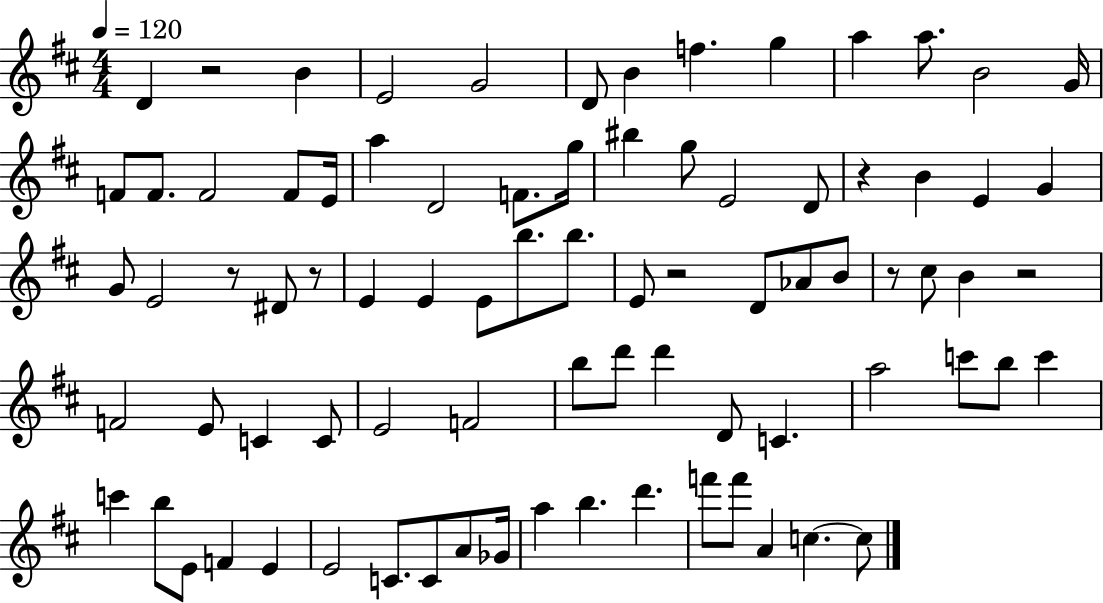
D4/q R/h B4/q E4/h G4/h D4/e B4/q F5/q. G5/q A5/q A5/e. B4/h G4/s F4/e F4/e. F4/h F4/e E4/s A5/q D4/h F4/e. G5/s B#5/q G5/e E4/h D4/e R/q B4/q E4/q G4/q G4/e E4/h R/e D#4/e R/e E4/q E4/q E4/e B5/e. B5/e. E4/e R/h D4/e Ab4/e B4/e R/e C#5/e B4/q R/h F4/h E4/e C4/q C4/e E4/h F4/h B5/e D6/e D6/q D4/e C4/q. A5/h C6/e B5/e C6/q C6/q B5/e E4/e F4/q E4/q E4/h C4/e. C4/e A4/e Gb4/s A5/q B5/q. D6/q. F6/e F6/e A4/q C5/q. C5/e